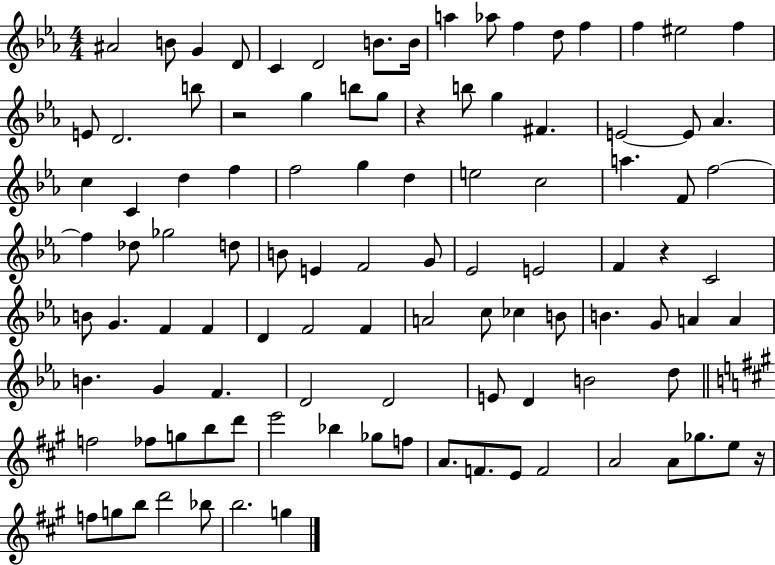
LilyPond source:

{
  \clef treble
  \numericTimeSignature
  \time 4/4
  \key ees \major
  ais'2 b'8 g'4 d'8 | c'4 d'2 b'8. b'16 | a''4 aes''8 f''4 d''8 f''4 | f''4 eis''2 f''4 | \break e'8 d'2. b''8 | r2 g''4 b''8 g''8 | r4 b''8 g''4 fis'4. | e'2~ e'8 aes'4. | \break c''4 c'4 d''4 f''4 | f''2 g''4 d''4 | e''2 c''2 | a''4. f'8 f''2~ | \break f''4 des''8 ges''2 d''8 | b'8 e'4 f'2 g'8 | ees'2 e'2 | f'4 r4 c'2 | \break b'8 g'4. f'4 f'4 | d'4 f'2 f'4 | a'2 c''8 ces''4 b'8 | b'4. g'8 a'4 a'4 | \break b'4. g'4 f'4. | d'2 d'2 | e'8 d'4 b'2 d''8 | \bar "||" \break \key a \major f''2 fes''8 g''8 b''8 d'''8 | e'''2 bes''4 ges''8 f''8 | a'8. f'8. e'8 f'2 | a'2 a'8 ges''8. e''8 r16 | \break f''8 g''8 b''8 d'''2 bes''8 | b''2. g''4 | \bar "|."
}